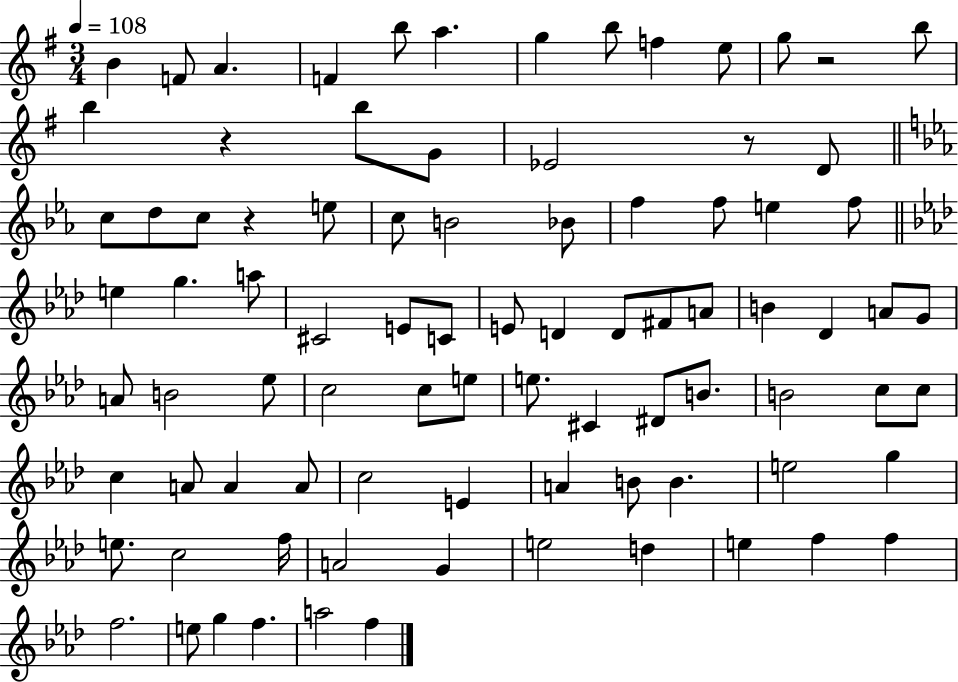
{
  \clef treble
  \numericTimeSignature
  \time 3/4
  \key g \major
  \tempo 4 = 108
  b'4 f'8 a'4. | f'4 b''8 a''4. | g''4 b''8 f''4 e''8 | g''8 r2 b''8 | \break b''4 r4 b''8 g'8 | ees'2 r8 d'8 | \bar "||" \break \key ees \major c''8 d''8 c''8 r4 e''8 | c''8 b'2 bes'8 | f''4 f''8 e''4 f''8 | \bar "||" \break \key f \minor e''4 g''4. a''8 | cis'2 e'8 c'8 | e'8 d'4 d'8 fis'8 a'8 | b'4 des'4 a'8 g'8 | \break a'8 b'2 ees''8 | c''2 c''8 e''8 | e''8. cis'4 dis'8 b'8. | b'2 c''8 c''8 | \break c''4 a'8 a'4 a'8 | c''2 e'4 | a'4 b'8 b'4. | e''2 g''4 | \break e''8. c''2 f''16 | a'2 g'4 | e''2 d''4 | e''4 f''4 f''4 | \break f''2. | e''8 g''4 f''4. | a''2 f''4 | \bar "|."
}